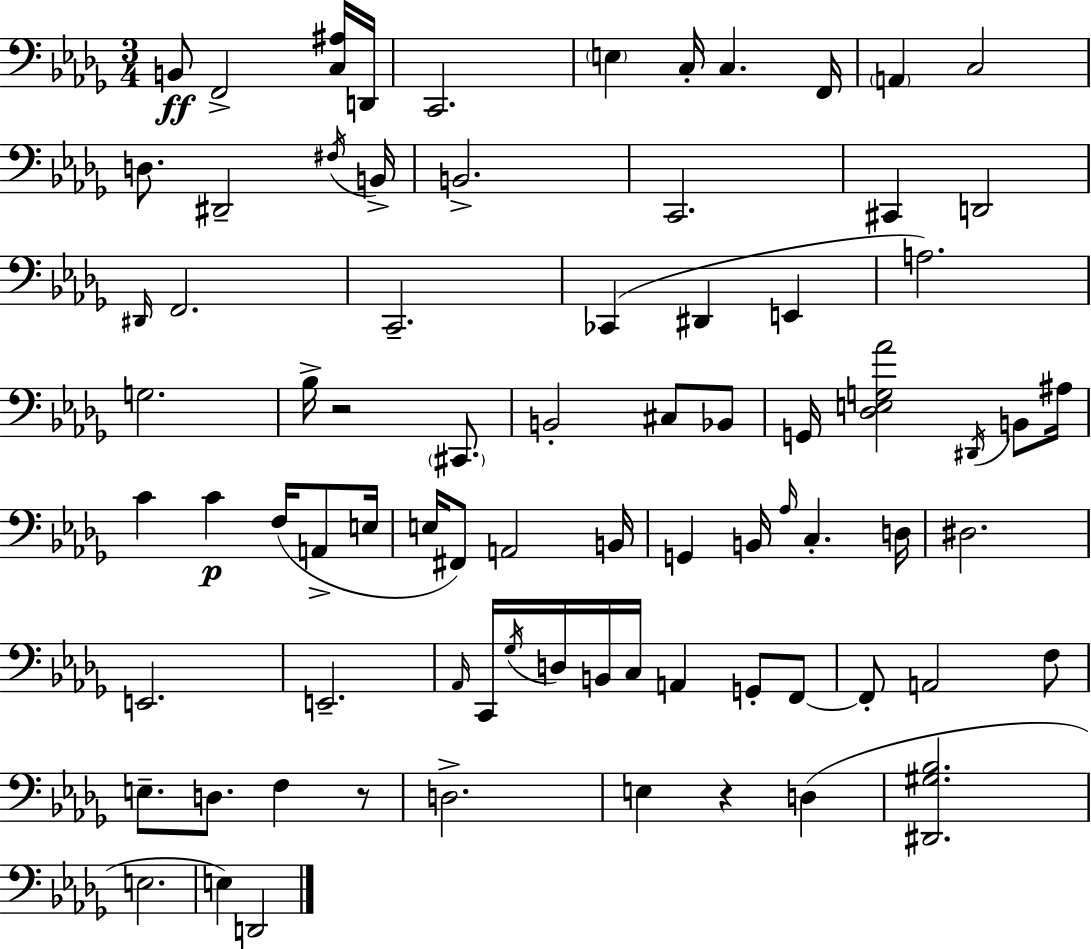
B2/e F2/h [C3,A#3]/s D2/s C2/h. E3/q C3/s C3/q. F2/s A2/q C3/h D3/e. D#2/h {F#3/s} B2/s B2/h. C2/h. C#2/q D2/h {D#2/s} F2/h. C2/h. Cb2/q D#2/q E2/q A3/h. G3/h. Bb3/s R/h C#2/e. B2/h C#3/e Bb2/e G2/s [Db3,E3,G3,Ab4]/h {D#2/s} B2/e A#3/s C4/q C4/q F3/s A2/e E3/s E3/s F#2/e A2/h B2/s G2/q B2/s {Ab3/s} C3/q. D3/s D#3/h. E2/h. E2/h. {Ab2/s} C2/s {Gb3/s} D3/s B2/s C3/s A2/q G2/e F2/e F2/e A2/h F3/e E3/e. D3/e. F3/q R/e D3/h. E3/q R/q D3/q [D#2,G#3,Bb3]/h. E3/h. E3/q D2/h